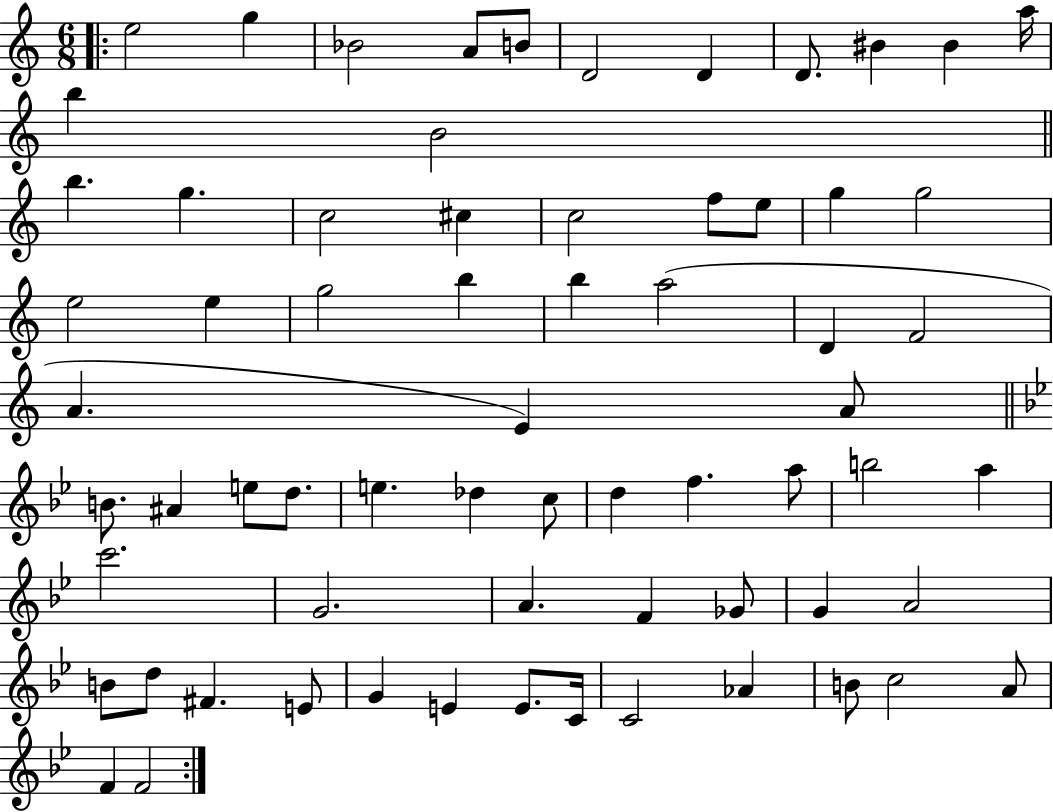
E5/h G5/q Bb4/h A4/e B4/e D4/h D4/q D4/e. B#4/q B#4/q A5/s B5/q B4/h B5/q. G5/q. C5/h C#5/q C5/h F5/e E5/e G5/q G5/h E5/h E5/q G5/h B5/q B5/q A5/h D4/q F4/h A4/q. E4/q A4/e B4/e. A#4/q E5/e D5/e. E5/q. Db5/q C5/e D5/q F5/q. A5/e B5/h A5/q C6/h. G4/h. A4/q. F4/q Gb4/e G4/q A4/h B4/e D5/e F#4/q. E4/e G4/q E4/q E4/e. C4/s C4/h Ab4/q B4/e C5/h A4/e F4/q F4/h